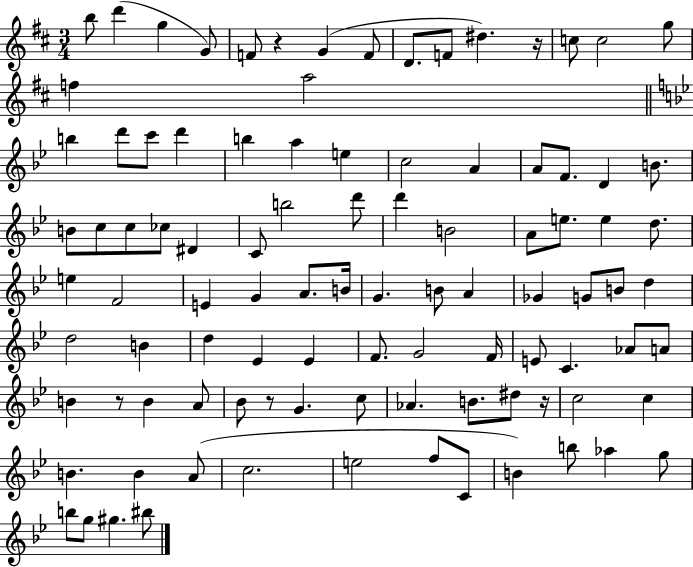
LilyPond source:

{
  \clef treble
  \numericTimeSignature
  \time 3/4
  \key d \major
  b''8 d'''4( g''4 g'8) | f'8 r4 g'4( f'8 | d'8. f'8 dis''4.) r16 | c''8 c''2 g''8 | \break f''4 a''2 | \bar "||" \break \key bes \major b''4 d'''8 c'''8 d'''4 | b''4 a''4 e''4 | c''2 a'4 | a'8 f'8. d'4 b'8. | \break b'8 c''8 c''8 ces''8 dis'4 | c'8 b''2 d'''8 | d'''4 b'2 | a'8 e''8. e''4 d''8. | \break e''4 f'2 | e'4 g'4 a'8. b'16 | g'4. b'8 a'4 | ges'4 g'8 b'8 d''4 | \break d''2 b'4 | d''4 ees'4 ees'4 | f'8. g'2 f'16 | e'8 c'4. aes'8 a'8 | \break b'4 r8 b'4 a'8 | bes'8 r8 g'4. c''8 | aes'4. b'8. dis''8 r16 | c''2 c''4 | \break b'4. b'4 a'8( | c''2. | e''2 f''8 c'8 | b'4) b''8 aes''4 g''8 | \break b''8 g''8 gis''4. bis''8 | \bar "|."
}